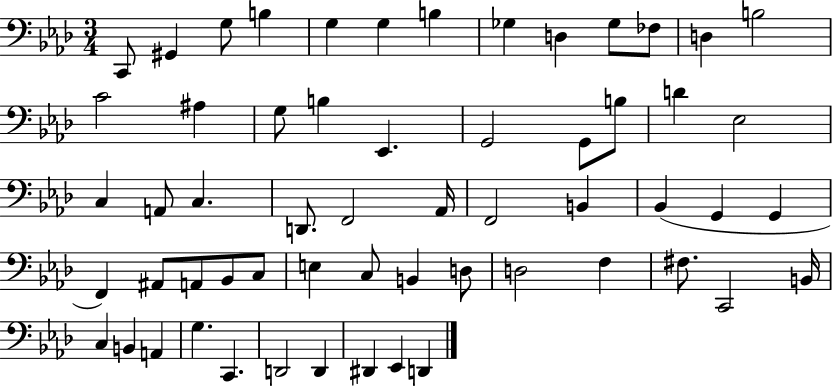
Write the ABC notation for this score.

X:1
T:
M:3/4
L:1/8
K:Ab clef=bass
C,, ^G,,2 =G, =B,2 | G,2 G,2 =B,2 | _G,2 =D,2 _G, _F, | =D,2 =B,4 |
C4 ^A,2 | G, =B,2 E,,3 | G,,4 G,, =B, | =D2 E,4 |
C,2 =A,, C,3 | =D,,3/2 F,,4 A,,/2 | F,,4 =B,,2 | (B,,2 G,,2 G,,2 |
F,,2) ^A,, =A,, B,, C, | =E,2 C, =B,,2 =D, | =D,4 F,2 | ^F,3/2 C,,4 =B,,/2 |
C,2 =B,,2 =A,,2 | G,3 C,,3 | =D,,4 =D,,2 | ^D,,2 E,,2 =D,,2 |]